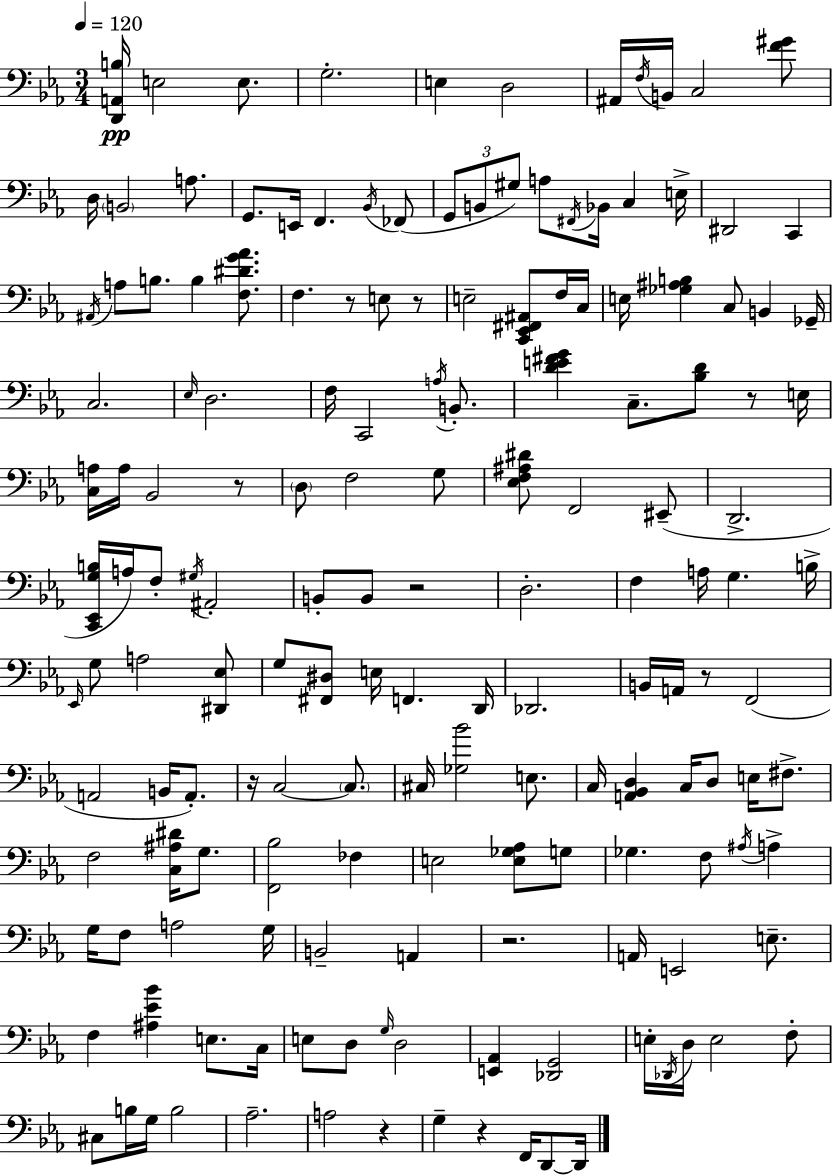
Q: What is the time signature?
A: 3/4